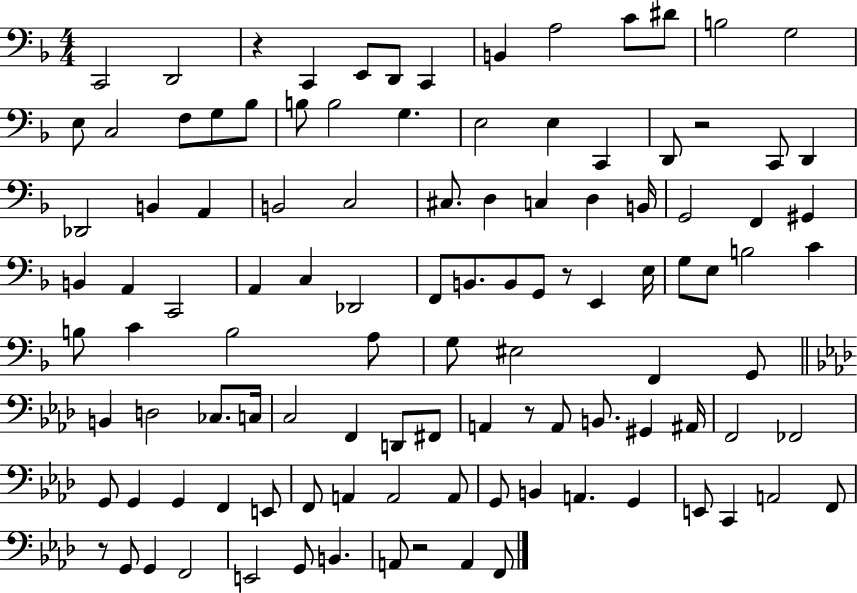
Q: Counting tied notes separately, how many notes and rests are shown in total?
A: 110